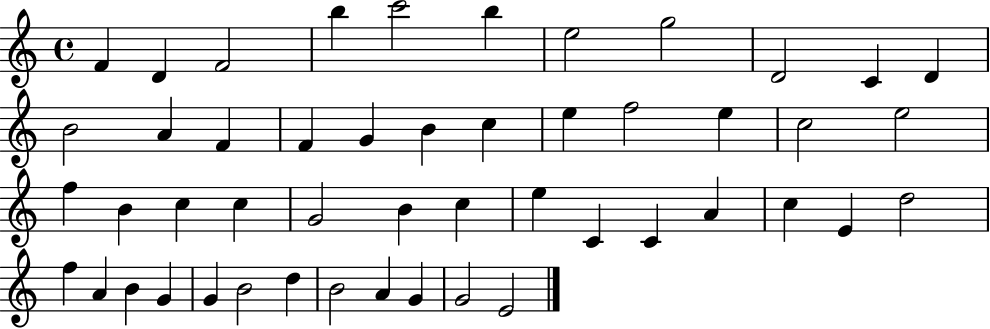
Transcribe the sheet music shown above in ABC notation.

X:1
T:
M:C
L:1/8
K:C
F2 D2 F4 | b2 c'4 b2 | e4 g4 | D4 C2 D2 |
B4 A2 F2 | F2 G2 B2 c2 | e2 f4 e2 | c4 e4 |
f2 B2 c2 c2 | G4 B2 c2 | e2 C2 C2 A2 | c2 E2 d4 |
f2 A2 B2 G2 | G2 B4 d2 | B4 A2 G2 | G4 E4 |]